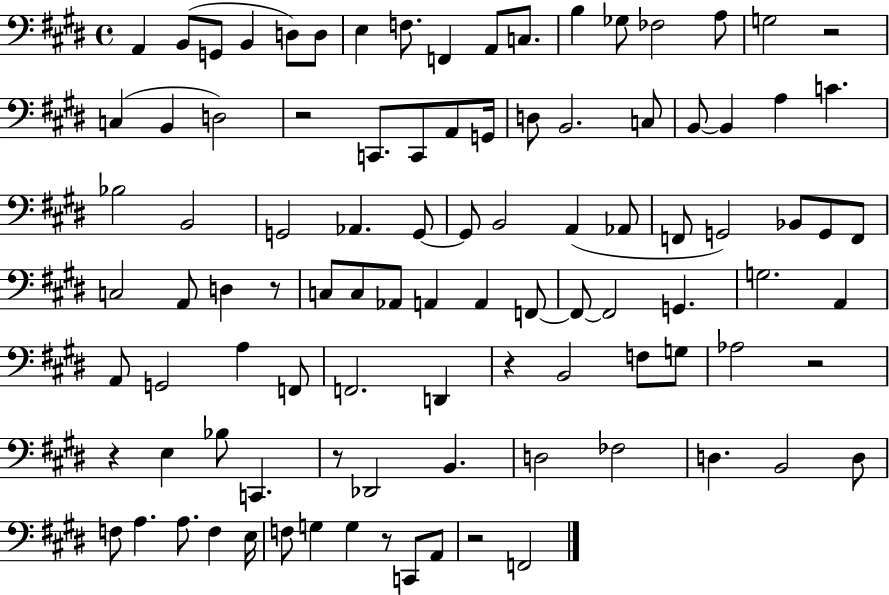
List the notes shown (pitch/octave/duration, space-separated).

A2/q B2/e G2/e B2/q D3/e D3/e E3/q F3/e. F2/q A2/e C3/e. B3/q Gb3/e Fb3/h A3/e G3/h R/h C3/q B2/q D3/h R/h C2/e. C2/e A2/e G2/s D3/e B2/h. C3/e B2/e B2/q A3/q C4/q. Bb3/h B2/h G2/h Ab2/q. G2/e G2/e B2/h A2/q Ab2/e F2/e G2/h Bb2/e G2/e F2/e C3/h A2/e D3/q R/e C3/e C3/e Ab2/e A2/q A2/q F2/e F2/e F2/h G2/q. G3/h. A2/q A2/e G2/h A3/q F2/e F2/h. D2/q R/q B2/h F3/e G3/e Ab3/h R/h R/q E3/q Bb3/e C2/q. R/e Db2/h B2/q. D3/h Fb3/h D3/q. B2/h D3/e F3/e A3/q. A3/e. F3/q E3/s F3/e G3/q G3/q R/e C2/e A2/e R/h F2/h